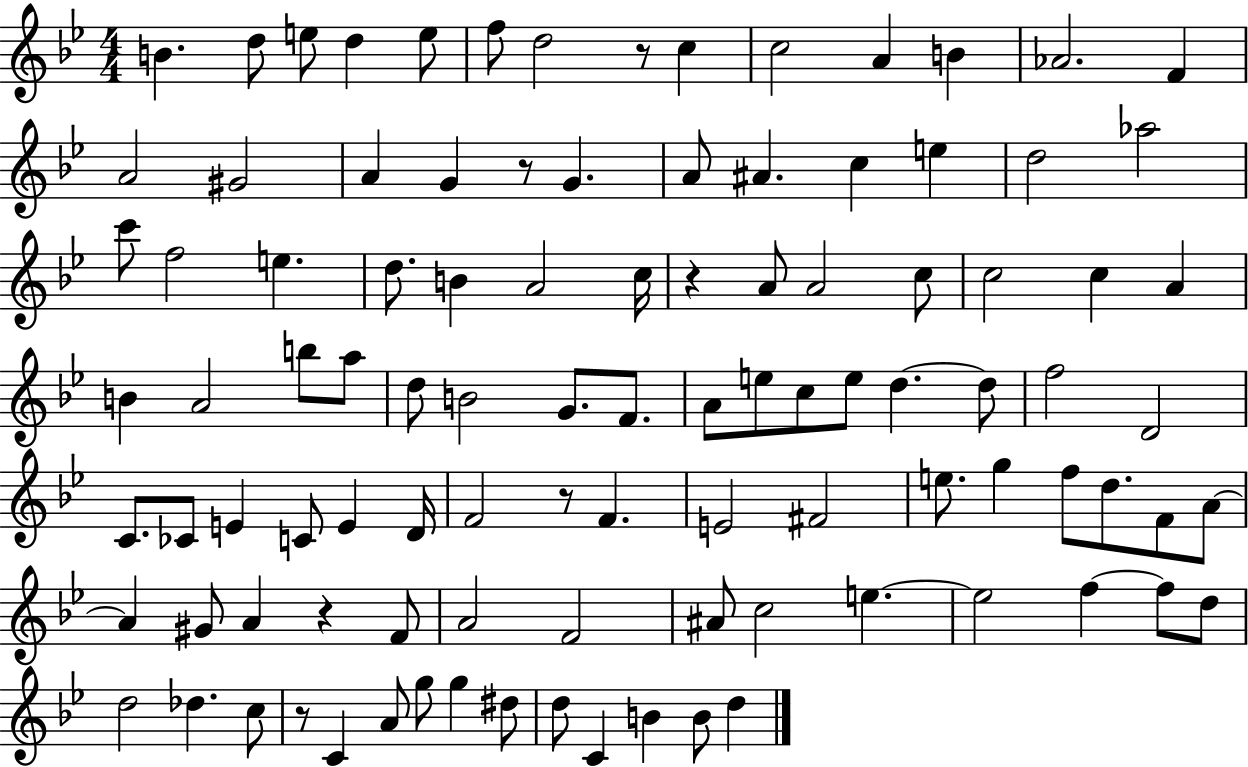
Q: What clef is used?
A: treble